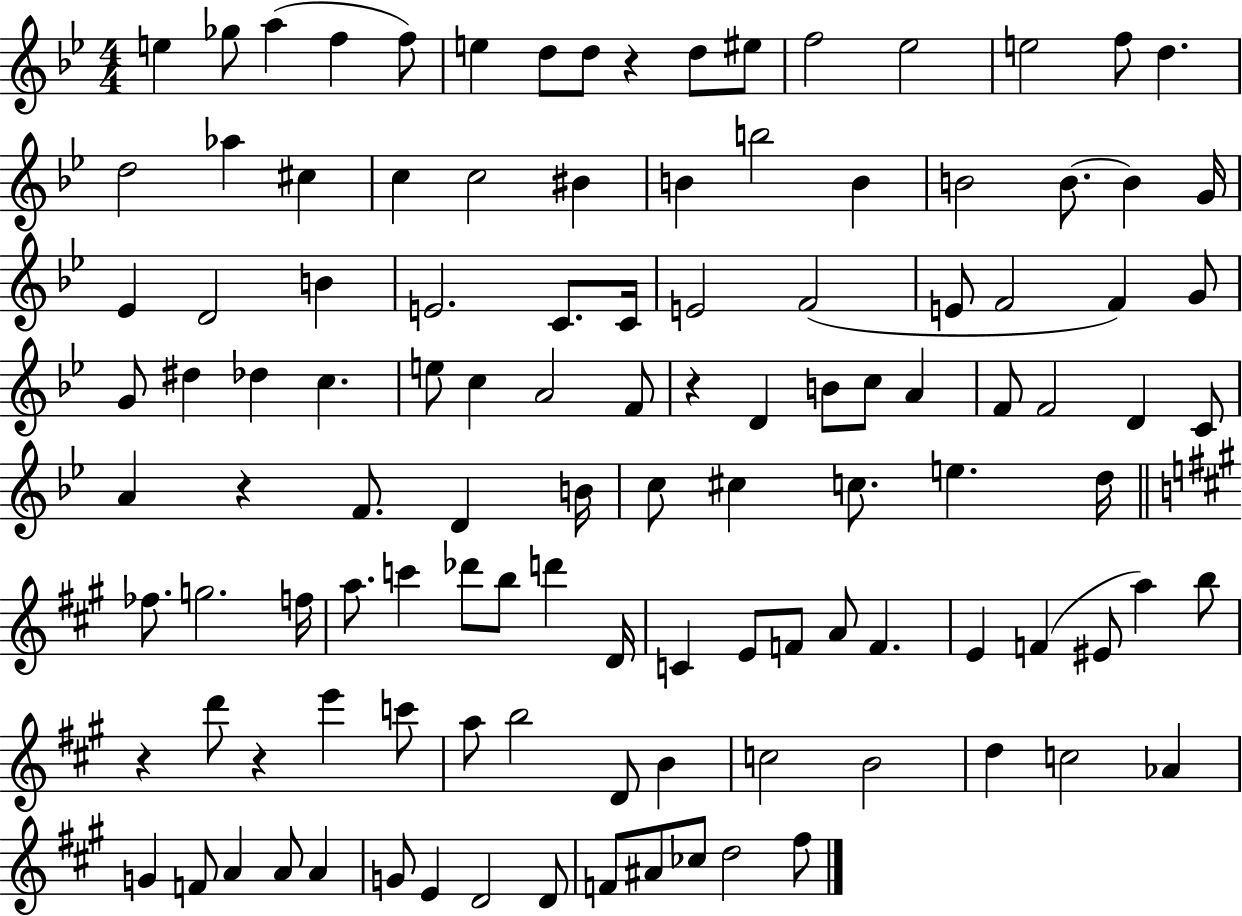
{
  \clef treble
  \numericTimeSignature
  \time 4/4
  \key bes \major
  e''4 ges''8 a''4( f''4 f''8) | e''4 d''8 d''8 r4 d''8 eis''8 | f''2 ees''2 | e''2 f''8 d''4. | \break d''2 aes''4 cis''4 | c''4 c''2 bis'4 | b'4 b''2 b'4 | b'2 b'8.~ b'4 g'16 | \break ees'4 d'2 b'4 | e'2. c'8. c'16 | e'2 f'2( | e'8 f'2 f'4) g'8 | \break g'8 dis''4 des''4 c''4. | e''8 c''4 a'2 f'8 | r4 d'4 b'8 c''8 a'4 | f'8 f'2 d'4 c'8 | \break a'4 r4 f'8. d'4 b'16 | c''8 cis''4 c''8. e''4. d''16 | \bar "||" \break \key a \major fes''8. g''2. f''16 | a''8. c'''4 des'''8 b''8 d'''4 d'16 | c'4 e'8 f'8 a'8 f'4. | e'4 f'4( eis'8 a''4) b''8 | \break r4 d'''8 r4 e'''4 c'''8 | a''8 b''2 d'8 b'4 | c''2 b'2 | d''4 c''2 aes'4 | \break g'4 f'8 a'4 a'8 a'4 | g'8 e'4 d'2 d'8 | f'8 ais'8 ces''8 d''2 fis''8 | \bar "|."
}